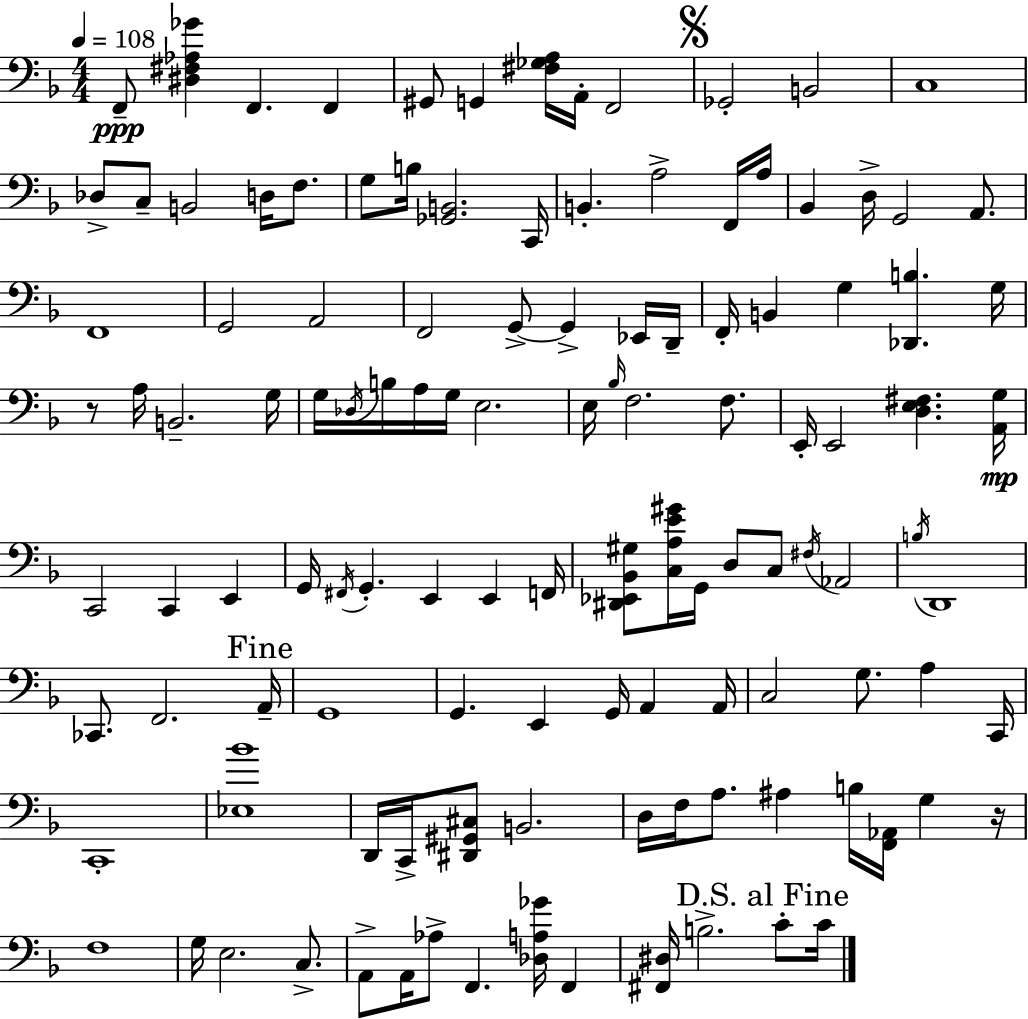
{
  \clef bass
  \numericTimeSignature
  \time 4/4
  \key f \major
  \tempo 4 = 108
  f,8--\ppp <dis fis aes ges'>4 f,4. f,4 | gis,8 g,4 <fis ges a>16 a,16-. f,2 | \mark \markup { \musicglyph "scripts.segno" } ges,2-. b,2 | c1 | \break des8-> c8-- b,2 d16 f8. | g8 b16 <ges, b,>2. c,16 | b,4.-. a2-> f,16 a16 | bes,4 d16-> g,2 a,8. | \break f,1 | g,2 a,2 | f,2 g,8->~ g,4-> ees,16 d,16-- | f,16-. b,4 g4 <des, b>4. g16 | \break r8 a16 b,2.-- g16 | g16 \acciaccatura { des16 } b16 a16 g16 e2. | e16 \grace { bes16 } f2. f8. | e,16-. e,2 <d e fis>4. <a, g>16\mp | \break c,2 c,4 e,4 | g,16 \acciaccatura { fis,16 } g,4.-. e,4 e,4 f,16 | <dis, ees, bes, gis>8 <c a e' gis'>16 g,16 d8 c8 \acciaccatura { fis16 } aes,2 | \acciaccatura { b16 } d,1 | \break ces,8. f,2. a,16-- | \once \override Score.RehearsalMark.break-visibility = #begin-of-line-invisible \once \override Score.RehearsalMark.self-alignment-X = #RIGHT \mark "Fine" g,1 | g,4. e,4 g,16 a,4 a,16 | c2 g8. a4 c,16 | \break c,1-. | <ees bes'>1 | d,16 c,16-> <dis, gis, cis>8 b,2. | d16 f16 a8. ais4 b16 <f, aes,>16 g4 r16 | \break f1 | g16 e2. c8.-> | a,8-> a,16 aes8-> f,4. <des a ges'>16 f,4 | <fis, dis>16 b2.-> c'8-. c'16 | \break \once \override Score.RehearsalMark.break-visibility = #begin-of-line-invisible \once \override Score.RehearsalMark.self-alignment-X = #RIGHT \mark "D.S. al Fine" \bar "|."
}